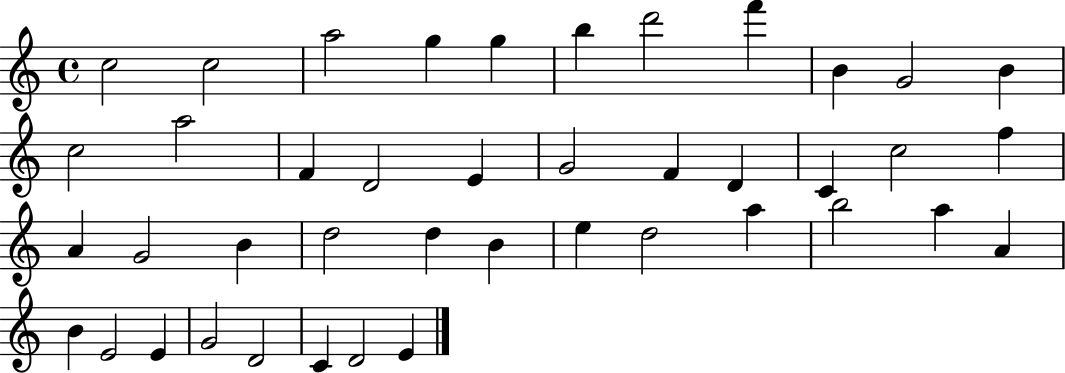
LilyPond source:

{
  \clef treble
  \time 4/4
  \defaultTimeSignature
  \key c \major
  c''2 c''2 | a''2 g''4 g''4 | b''4 d'''2 f'''4 | b'4 g'2 b'4 | \break c''2 a''2 | f'4 d'2 e'4 | g'2 f'4 d'4 | c'4 c''2 f''4 | \break a'4 g'2 b'4 | d''2 d''4 b'4 | e''4 d''2 a''4 | b''2 a''4 a'4 | \break b'4 e'2 e'4 | g'2 d'2 | c'4 d'2 e'4 | \bar "|."
}